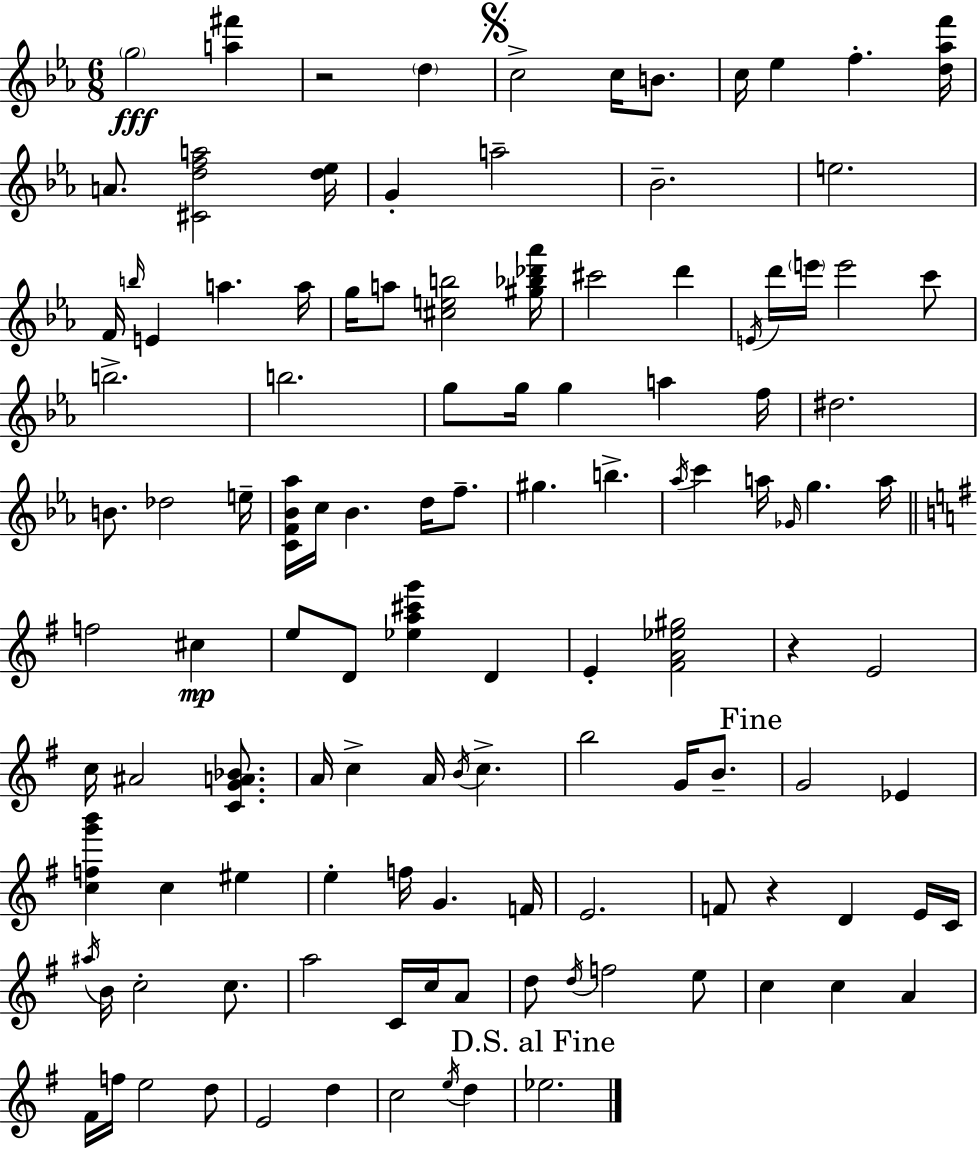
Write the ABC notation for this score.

X:1
T:
M:6/8
L:1/8
K:Cm
!fff!g4 [=a^f']2 | z4 d2 !segno!| !accent!c4 c/2 =B3/2 | c/2 e2 .f3 [daf']/2 |
=A3/2 [^Cdf=a]4 [de]/2 | .G2 !tenuto!=a4 | !tenuto!B6 | =e6 |
F/2 {=b/2} =E2 =a3 =a/2 | g/2 =a [^c=e=b]4 [^g_b_d'_a']/2 | ^c'4 d'2 | {/=E/2} d'/2 =e'/2 =e'4 c' |
!accent!=b6 | =b6 | g g/2 g2 =a2 f/2 | ^d6 |
=B3/2 _d4 !tenuto!=e/2 | [CFBa]/2 c/2 B3 d/2 !tenuto!f3/2 | ^g3 !accent!=b3 | {/a/2} c'2 =a/2 {_G/2} =g3 =a/2 ||
K:G
=f4 !mp!^c2 | e D [_ea^c'g']2 D2 | .E2 [FA_e^g]4 | z2 E4 |
c/2 ^A4 [CG=A_B]3/2 | A/2 !accent!c2 A/2 {/B/2} !accent!c3 | b4 G/2 !tenuto!B3/2 "^Fine"| G4 _E2 |
[c=fg'b']2 c2 ^e2 | .e2 =f/2 G3 =F/2 | E6 | =F z2 D2 E/2 C/2 |
{/^a/2} B/2 .c4 c3/2 | a4 C/2 c/2 A | d {/d/2} =f4 e | c2 c2 A2 |
F/2 =f/2 e4 d | E4 d2 | c4 {/e/2} d2 | _e6 "^D.S. al Fine"|]